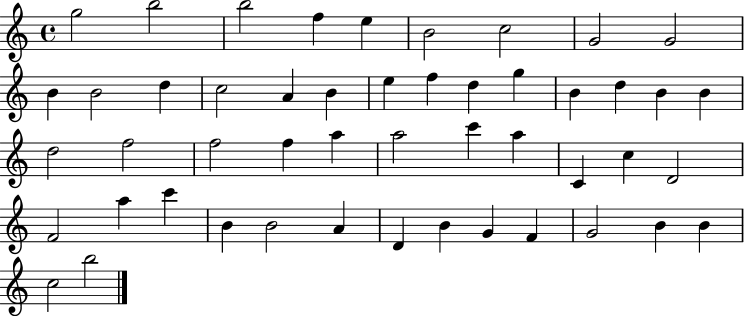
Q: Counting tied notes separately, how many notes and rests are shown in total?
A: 49